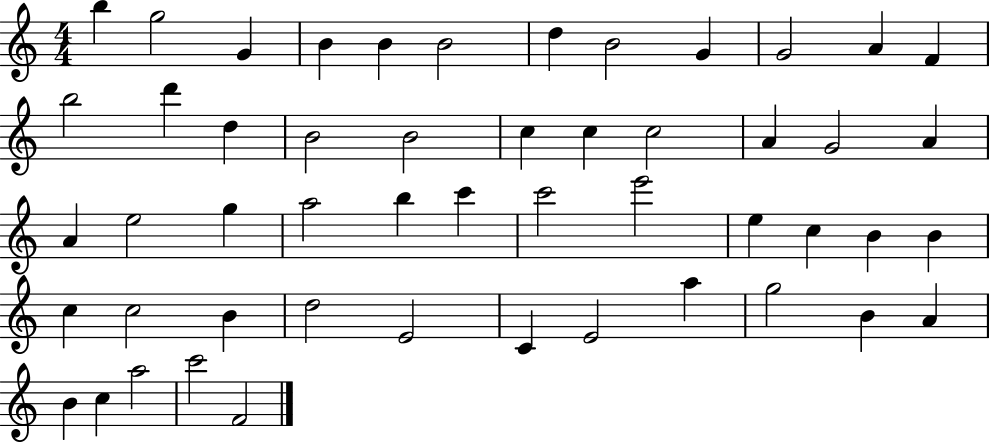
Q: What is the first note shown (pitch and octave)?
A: B5